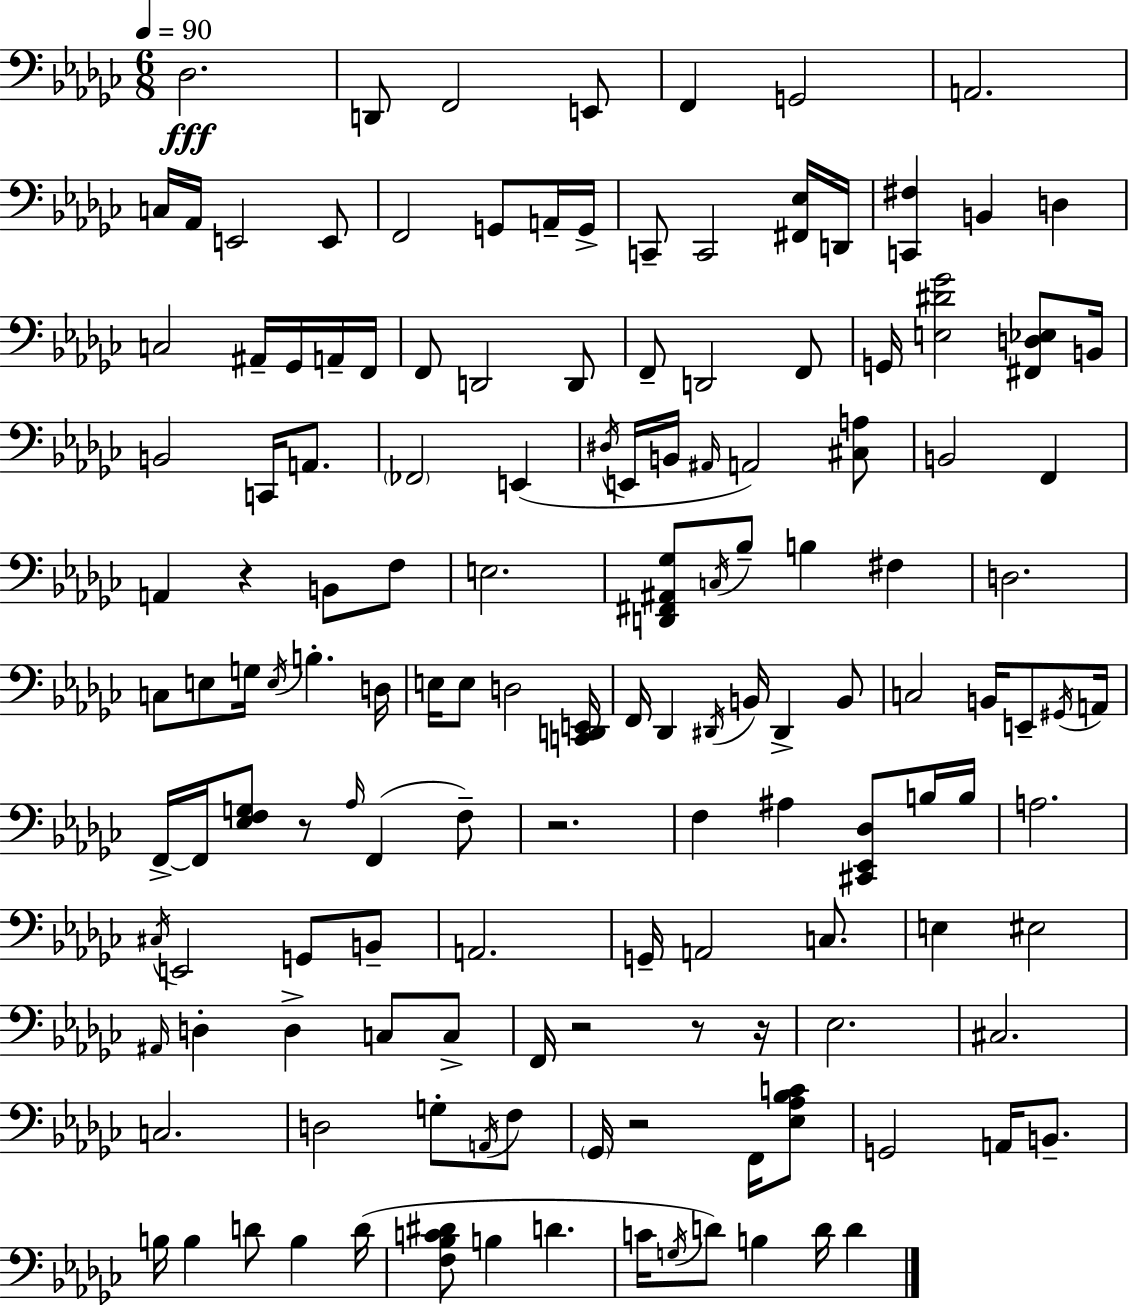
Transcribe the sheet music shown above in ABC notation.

X:1
T:
M:6/8
L:1/8
Q:1/4=90
K:Ebm clef=bass
!fff!D,6 | =D,, F,,4 =E,, | F,,2 =G,,4 | =A,,6 |
=C,/2 A,,/2 =E,,4 =E,, | F,,4 =G,, !tenuto!=A,,/2 !accent!=G,,/2 | !tenuto!=C,, =C,,4 [^F,,E,]/2 =D,,/2 | [=C,,^F,]2 =B,,2 =D,2 |
=C,4 !tenuto!^A,,/2 G,,/2 !tenuto!=A,,/2 F,,/2 | F,, =D,,4 =D,, | !tenuto!F,, =D,,4 F,, | =G,,/2 [=E,^D_G]4 [^F,,=D,_E,] =B,,/2 |
=B,,4 =C,,/2 =A,,3/2 | _F,,4 (=E,,2 | {/^D,/2} =E,,/2 =B,,/2 {^A,,/2} =A,,4) [^C,=A,] | =B,,4 F,,2 |
=A,,2 z2 =B,, F, | =E,6 | [=D,,^F,,^A,,G,] {/=C,/2} !tenuto!B, =B,2 ^F,2 | =D,6 |
=C, =E, =G,/2 {/=E,/2} .=B,3 =D,/2 | =E,/2 =E, =D,4 [=C,,=D,,=E,,]/2 | F,,/2 D,,2 {/^D,,/2} =B,,/2 !accent!^D,,2 =B,, | =C,4 =B,,/2 !tenuto!=E,, {/^G,,/2} =A,,/2 |
!accent!F,,/2- F,,/2 [E,F,=G,] z {A,/2} (F,,2 !tenuto!F,) | z6 | F,2 ^A,2 [^C,,E,,D,] =B,/2 =B,/2 | =A,6 |
{/^C,/2} =E,,4 =G,, !tenuto!=B,, | =A,,6 | !tenuto!=G,,/2 =A,,4 =C,3/2 | =E,2 ^E,4 |
{^A,,/2} .=D,2 !accent!=D,2 =C, !accent!=C, | F,,/2 z4 z z/2 | E,6 | ^C,6 |
=C,6 | =D,4 .=G, {/=A,,/2} F, | G,,/2 z4 F,,/2 [E,A,B,=C] | =G,,4 =A,,/2 !tenuto!=B,,3/2 |
=B,/2 =B,2 =D =B,2 (=D/2 | [F,B,=C^D] =B,2 =D3 | =C/2 {/=G,/2} =D) =B,2 =D/2 =D2 |]